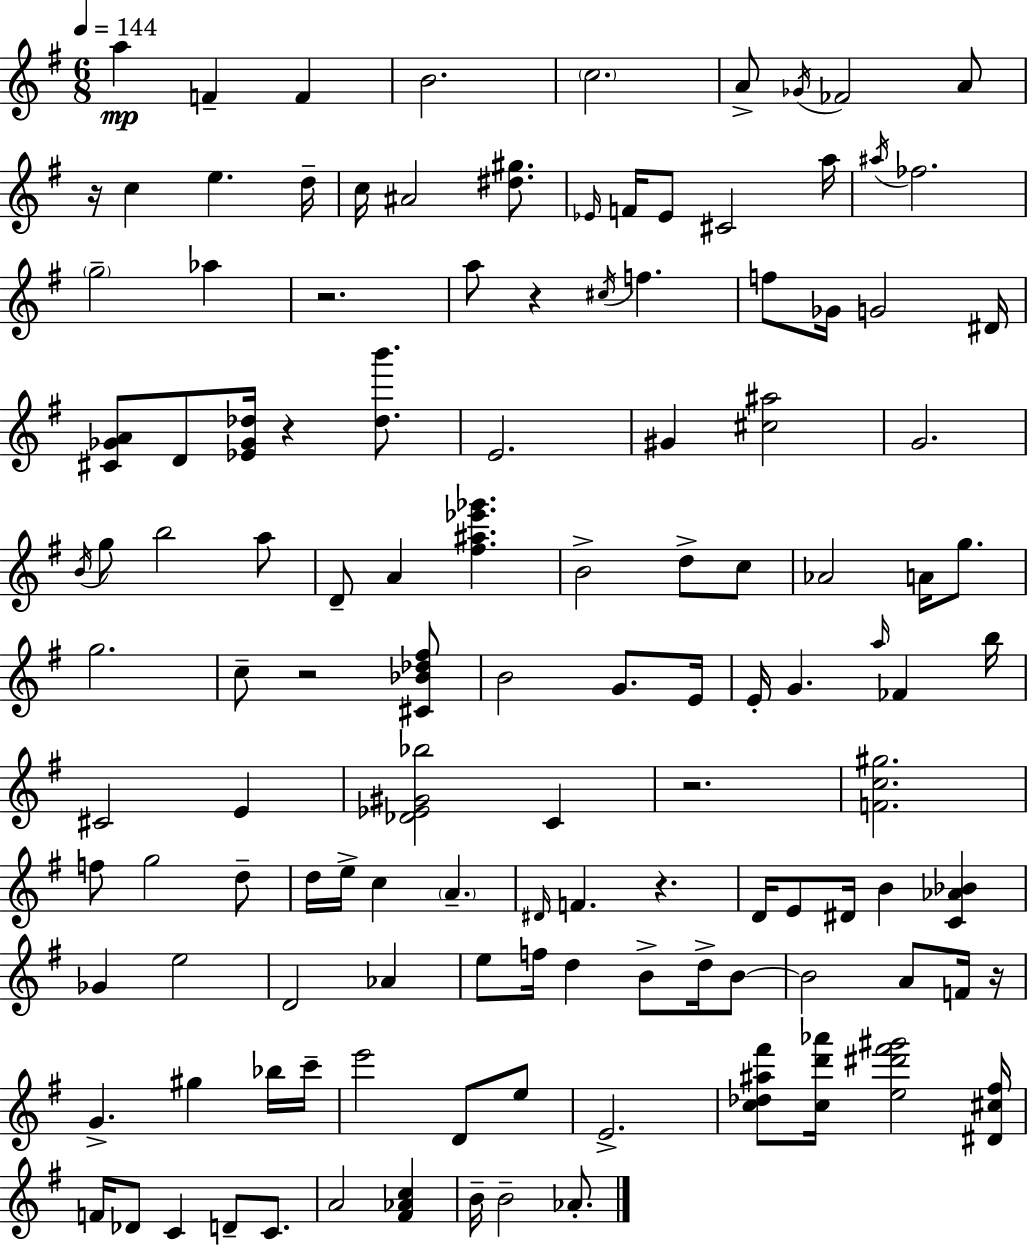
X:1
T:
M:6/8
L:1/8
Q:1/4=144
K:G
!mp!a2 !tenuto!=F2 =F2 | B6 | c6 | !accent!A {/_G/2} _F4 A |
z/2 c2 e3 !tenuto!d/2 | c/2 ^A4 [^d^g]3/2 | {_E/2} =F/2 _E ^C4 a/2 | {/^a/2} _f6 |
!tenuto!g4 _a2 | z6 | a z2 {/^c/2} =f3 | =f _G/2 =G4 ^D/2 |
[^C_GA] D [_E_G_d]/2 z2 [_db']3/2 | E6 | ^G2 [^c^a]4 | G6 |
{/B/2} g b4 a | !tenuto!D A2 [f^a_e'_g']3 | !accent!B4 !accent!d c | _A4 =A/2 g3/2 |
g6 | !tenuto!c z4 [^C_B_df] | B4 G3/2 E/2 | .E/2 G3 {a/2} _F2 b/2 |
^C4 E2 | [_D_E^G_b]4 C2 | z6 | [=Fc^g]6 |
=f g4 !tenuto!d | d/2 !accent!e/2 c2 !tenuto!A3 | {^D/2} =F3 z3 | D/2 E ^D/2 B2 [C_A_B]2 |
_G2 e4 | D4 _A2 | e =f/2 d2 !accent!B !accent!d/2 B- | B4 A =F/2 z/2 |
!accent!G3 ^g2 _b/2 !tenuto!c'/2 | e'4 D e | !accent!E6 | [c_d^af'] [c=d'_a']/2 [e^d'f'^g']4 [^D^cf]/2 |
=F/2 _D C2 !tenuto!=D C3/2 | A4 [F_Ac]2 | !tenuto!B/2 !tenuto!B4 ._A3/2 |]